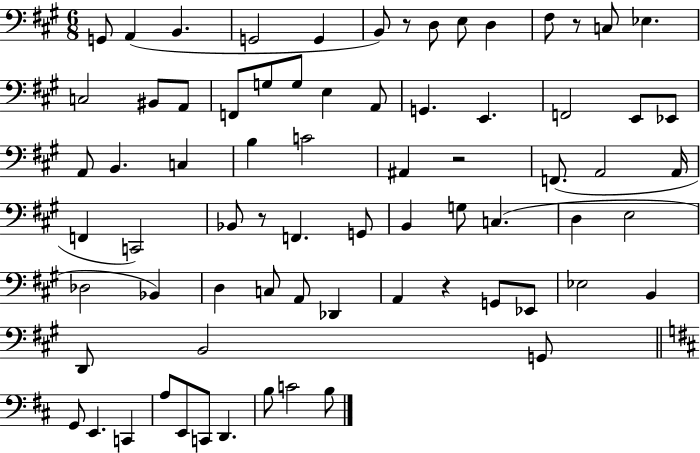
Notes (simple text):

G2/e A2/q B2/q. G2/h G2/q B2/e R/e D3/e E3/e D3/q F#3/e R/e C3/e Eb3/q. C3/h B#2/e A2/e F2/e G3/e G3/e E3/q A2/e G2/q. E2/q. F2/h E2/e Eb2/e A2/e B2/q. C3/q B3/q C4/h A#2/q R/h F2/e. A2/h A2/s F2/q C2/h Bb2/e R/e F2/q. G2/e B2/q G3/e C3/q. D3/q E3/h Db3/h Bb2/q D3/q C3/e A2/e Db2/q A2/q R/q G2/e Eb2/e Eb3/h B2/q D2/e B2/h G2/e G2/e E2/q. C2/q A3/e E2/e C2/e D2/q. B3/e C4/h B3/e